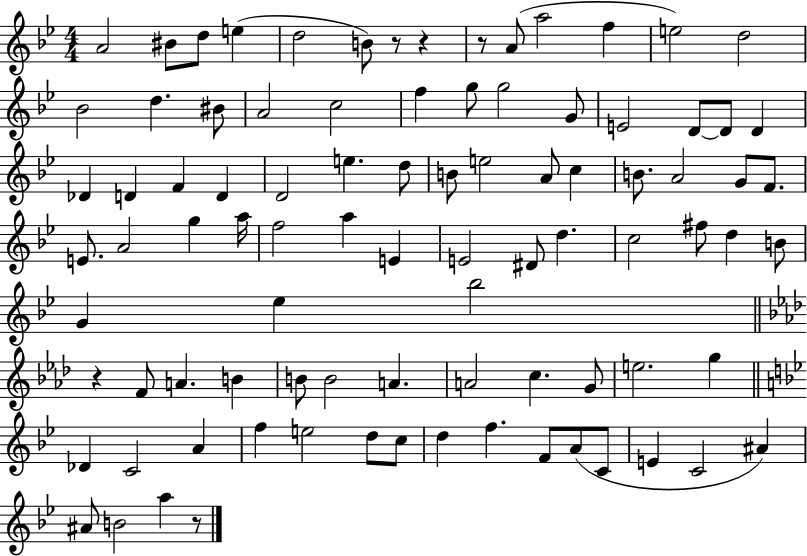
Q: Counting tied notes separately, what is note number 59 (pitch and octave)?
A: B4